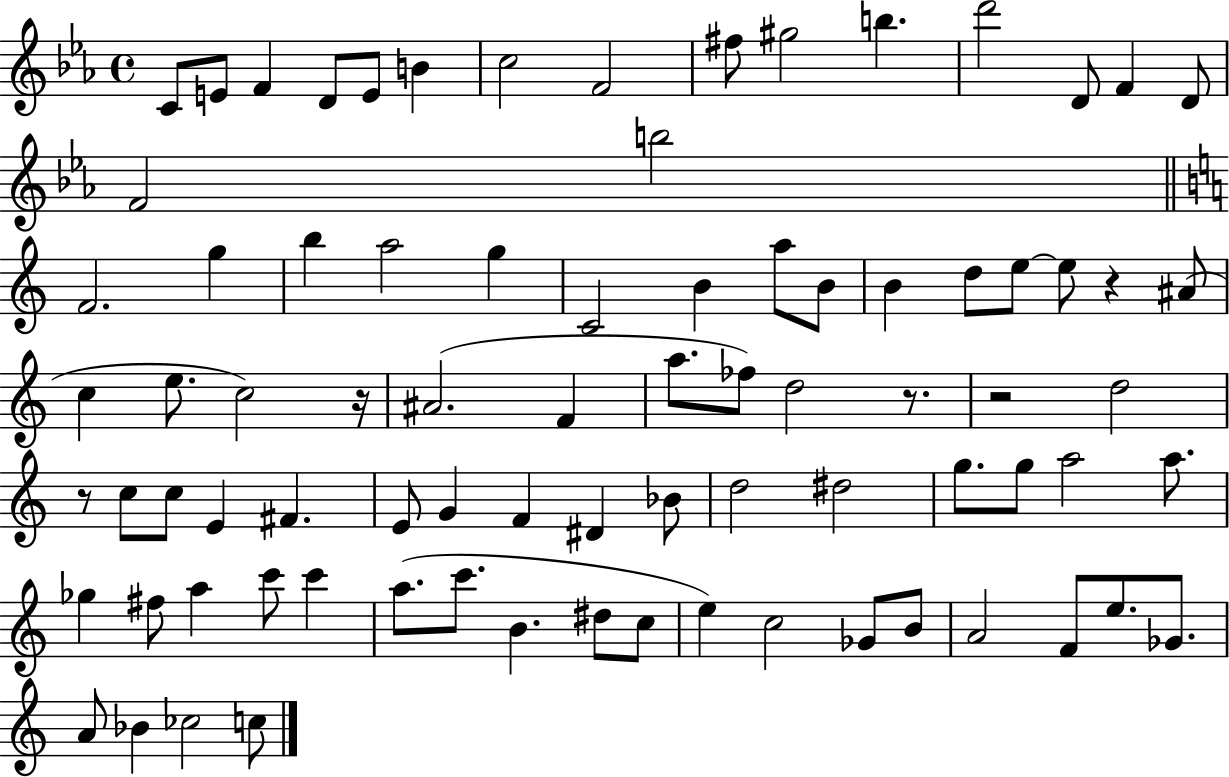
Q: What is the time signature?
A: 4/4